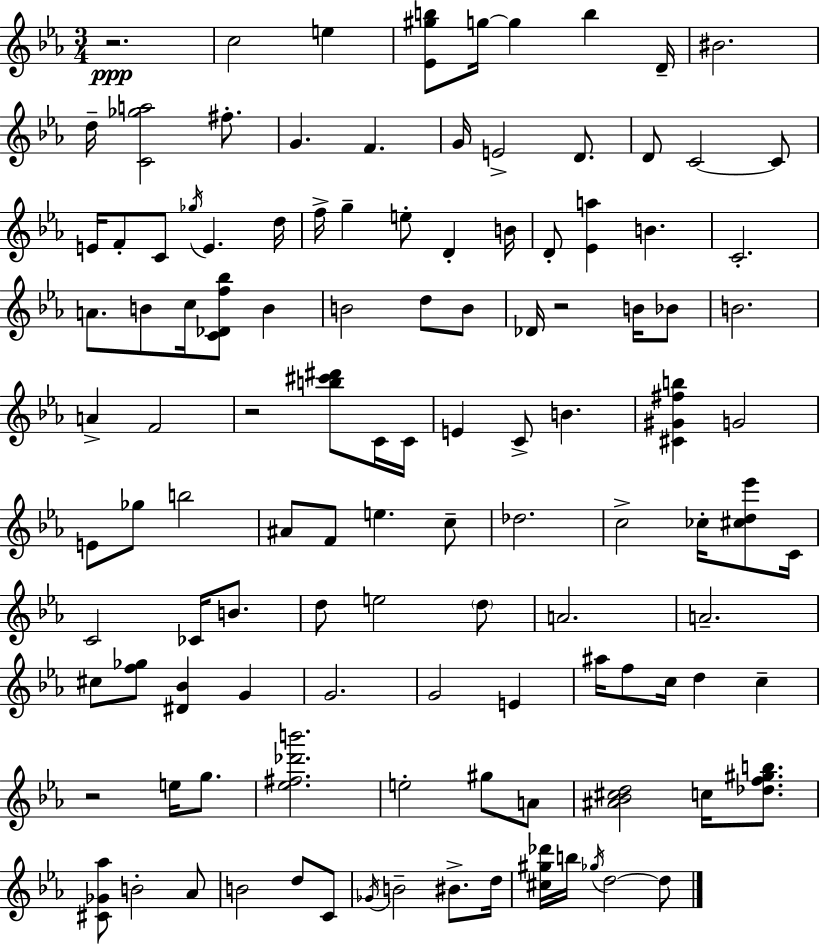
{
  \clef treble
  \numericTimeSignature
  \time 3/4
  \key ees \major
  r2.\ppp | c''2 e''4 | <ees' gis'' b''>8 g''16~ g''4 b''4 d'16-- | bis'2. | \break d''16-- <c' ges'' a''>2 fis''8.-. | g'4. f'4. | g'16 e'2-> d'8. | d'8 c'2~ c'8 | \break e'16 f'8-. c'8 \acciaccatura { ges''16 } e'4. d''16 | f''16-> g''4-- e''8-. d'4-. b'16 | d'8-. <ees' a''>4 b'4. | c'2.-. | \break a'8. b'8 c''16 <c' des' f'' bes''>8 b'4 | b'2 d''8 b'8 | des'16 r2 b'16 bes'8 | b'2. | \break a'4-> f'2 | r2 <b'' cis''' dis'''>8 c'16 c'16 | e'4 c'8-> b'4. | <cis' gis' fis'' b''>4 g'2 | \break e'8 ges''8 b''2 | ais'8 f'8 e''4. c''8-- | des''2. | c''2-> ces''16-. <cis'' d'' ees'''>8 c'16 | \break c'2 ces'16 b'8. | d''8 e''2 \parenthesize d''8 | a'2. | a'2.-- | \break cis''8 <f'' ges''>8 <dis' bes'>4 g'4 | g'2. | g'2 e'4 | ais''16 f''8 c''16 d''4 c''4-- | \break r2 e''16 g''8. | <ees'' fis'' des''' b'''>2. | e''2-. gis''8 a'8 | <ais' bes' cis'' d''>2 c''16 <des'' f'' gis'' b''>8. | \break <cis' ges' aes''>8 b'2-. aes'8 | b'2 d''8 c'8 | \acciaccatura { ges'16 } b'2-- bis'8.-> d''16 | <cis'' gis'' des'''>16 b''16 \acciaccatura { ges''16 } d''2~ d''8 | \break \bar "|."
}